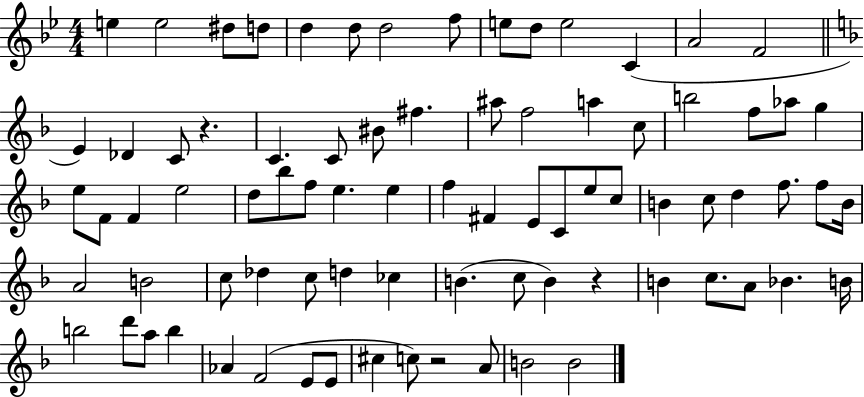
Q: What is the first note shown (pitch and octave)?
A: E5